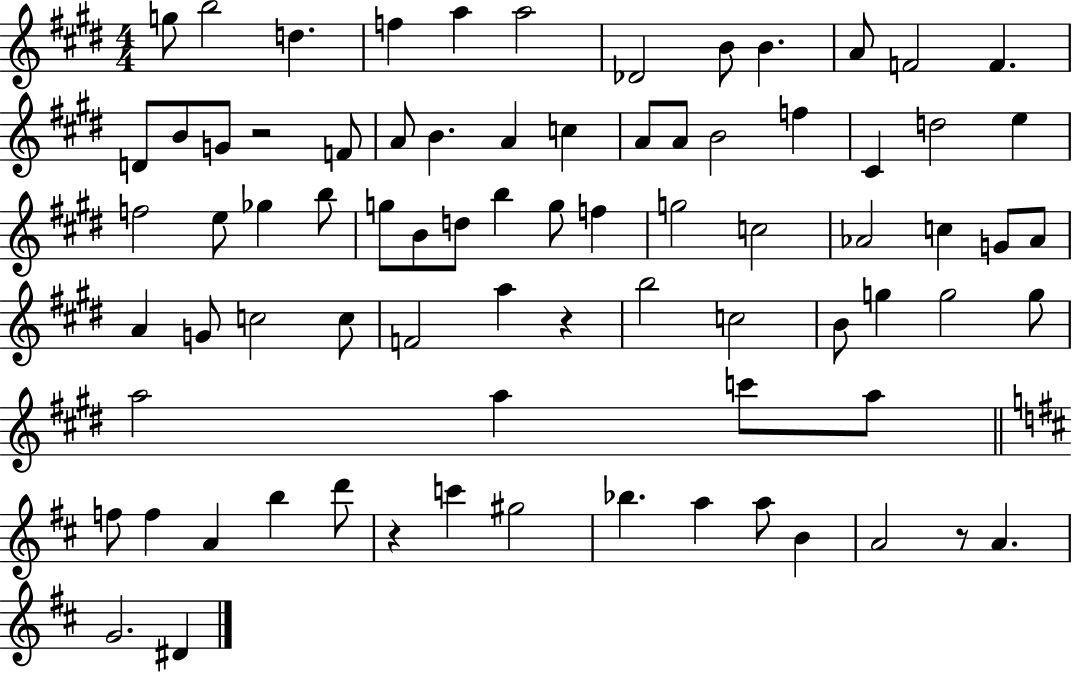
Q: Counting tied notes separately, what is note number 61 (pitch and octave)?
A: F5